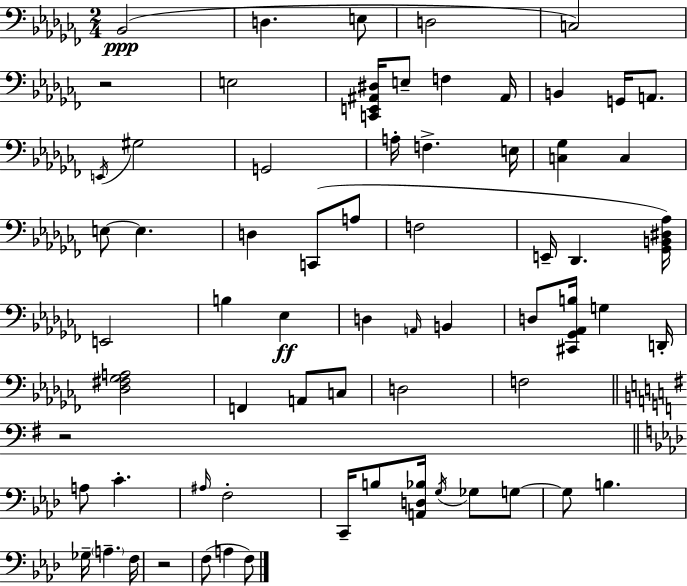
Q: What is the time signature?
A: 2/4